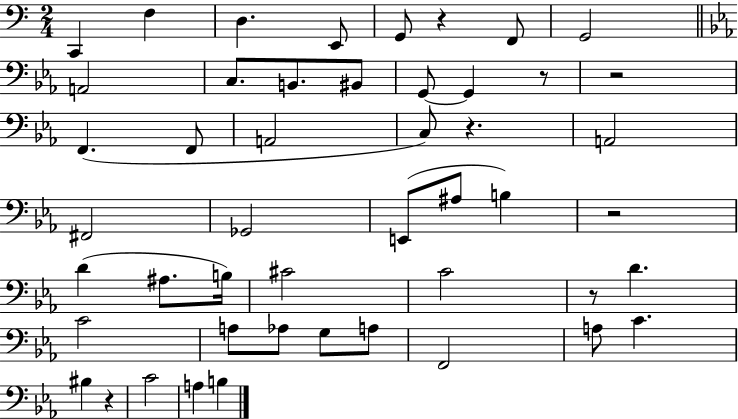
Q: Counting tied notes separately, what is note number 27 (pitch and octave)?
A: C#4